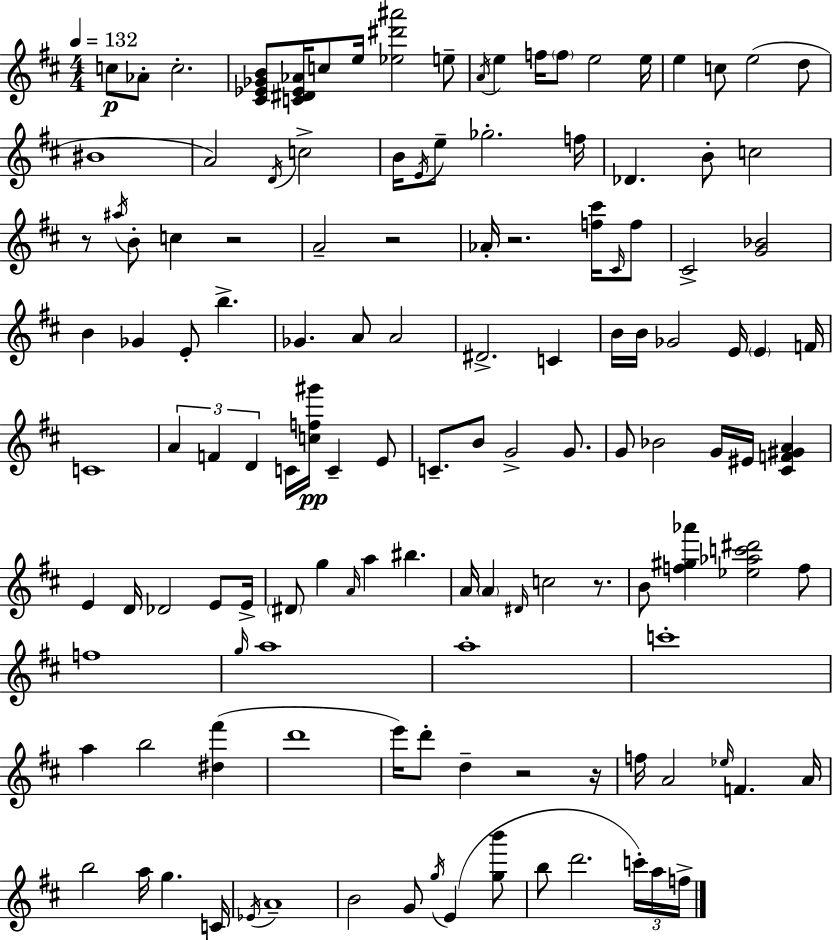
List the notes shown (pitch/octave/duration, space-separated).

C5/e Ab4/e C5/h. [C#4,Eb4,Gb4,B4]/e [C4,D#4,Eb4,Ab4]/s C5/e E5/s [Eb5,D#6,A#6]/h E5/e {A4/s} E5/q F5/s F5/e E5/h E5/s E5/q C5/e E5/h D5/e B#4/w A4/h {D4/s} C5/h B4/s {E4/s} E5/e Gb5/h. F5/s Db4/q. B4/e C5/h R/e {A#5/s} B4/e C5/q R/h A4/h R/h Ab4/s R/h. [F5,C#6]/s {C#4/s} F5/e C#4/h [G4,Bb4]/h B4/q Gb4/q E4/e B5/q. Gb4/q. A4/e A4/h D#4/h. C4/q B4/s B4/s Gb4/h E4/s E4/q F4/s C4/w 3(A4/q F4/q D4/q) C4/s [C5,F5,G#6]/s C4/q E4/e C4/e. B4/e G4/h G4/e. G4/e Bb4/h G4/s E#4/s [C#4,F4,G#4,A4]/q E4/q D4/s Db4/h E4/e E4/s D#4/e G5/q {A4/s} A5/q B#5/q. A4/s A4/q {D#4/s} C5/h R/e. B4/e [F5,G#5,Ab6]/q [Eb5,Ab5,C6,D#6]/h F5/e F5/w {G5/s} A5/w A5/w C6/w A5/q B5/h [D#5,F#6]/q D6/w E6/s D6/e D5/q R/h R/s F5/s A4/h {Eb5/s} F4/q. A4/s B5/h A5/s G5/q. C4/s {Eb4/s} A4/w B4/h G4/e {G5/s} E4/q [G5,B6]/e B5/e D6/h. 3(C6/s A5/s F5/s)